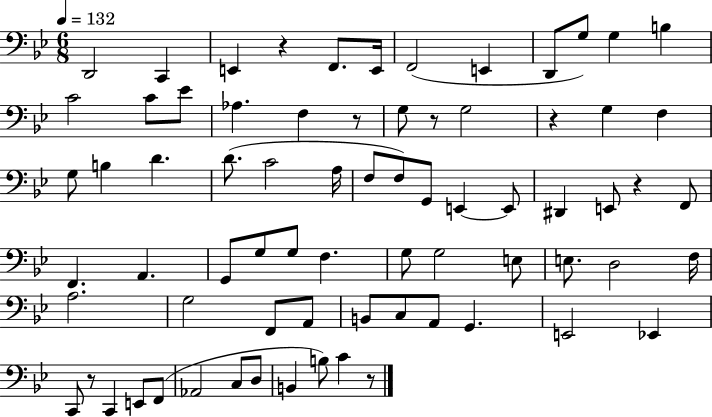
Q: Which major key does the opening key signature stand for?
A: Bb major